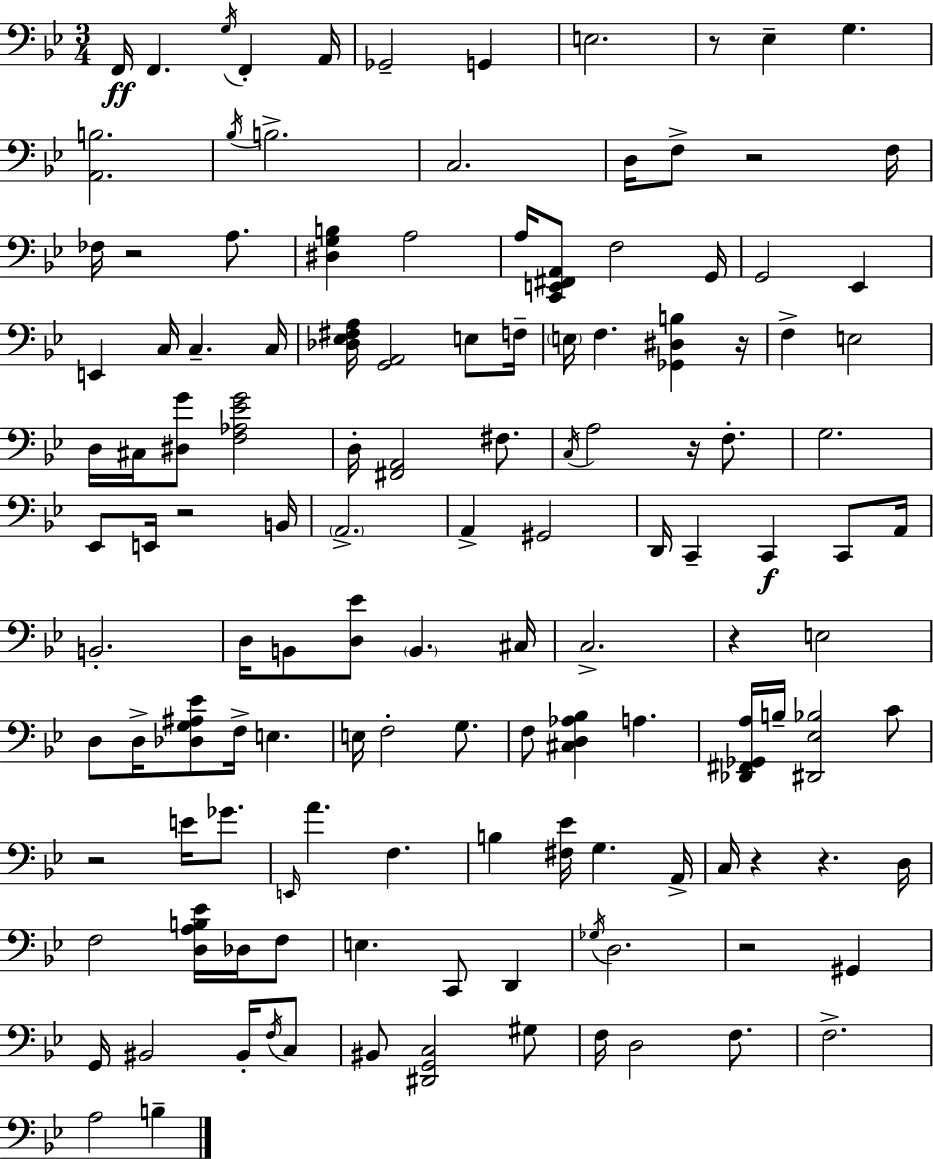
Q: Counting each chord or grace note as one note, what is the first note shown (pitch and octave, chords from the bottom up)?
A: F2